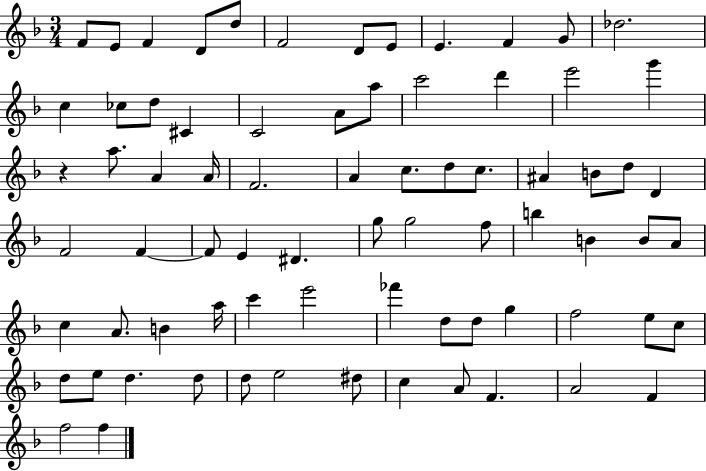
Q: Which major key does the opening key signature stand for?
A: F major